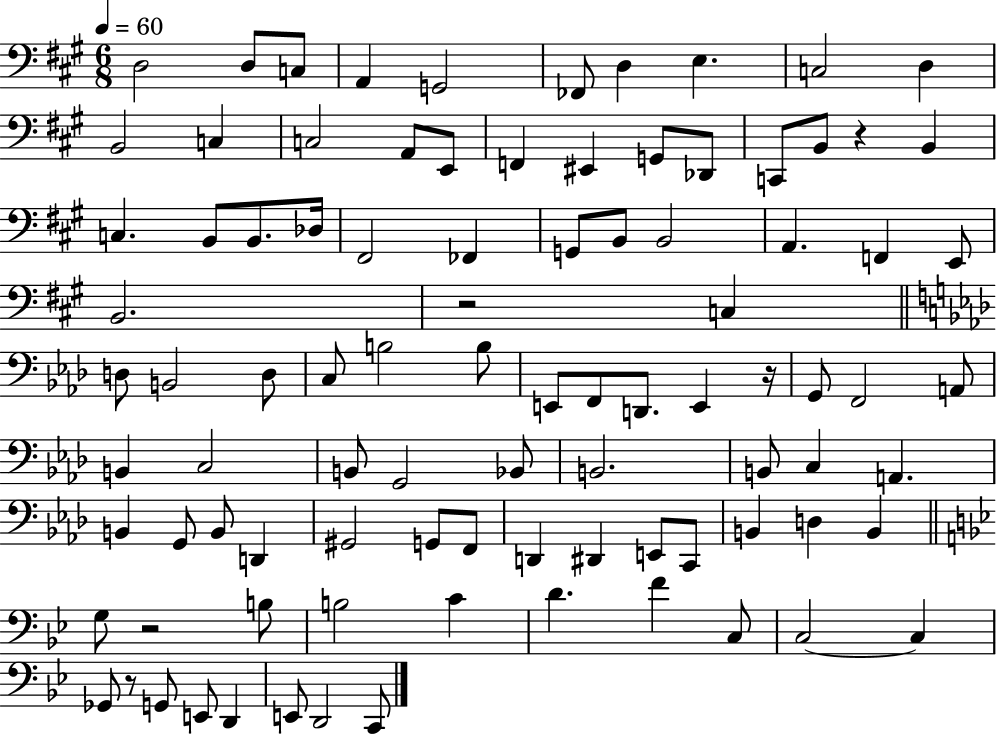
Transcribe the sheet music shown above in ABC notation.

X:1
T:
M:6/8
L:1/8
Q:1/4=60
K:A clef=bass
D,4 D, =C, | A,,2 =G,,4 | _F,, D,2 E,3 | =C,4 D,2 |
B,,4 =C,2 | =C,4 A,, E,, | =F,,2 ^E,,2 =G,, _D,, | =C,, B,, z2 B,,2 |
=C,3 B,, B,,3/2 _D,/2 | F,,4 _F,,2 | =G,, B,, B,,4 | A,,3 =F,,2 E,, |
B,,6 | z4 =C,2 ||
K:Ab clef=bass
=D, =B,,4 =D, | C, =B,4 =B, | =E,, F,, =D,,3/2 =E,,2 z/2 | G,, F,,4 =A,, |
=B,,2 C,4 | =B,, G,,4 _B,, | =B,,6 | =B,, C,2 =A,,3 |
=B,,2 G,, =B,, =D,,2 | ^G,,4 =G,, F,, | =D,,2 ^D,,2 =E,, C,, | =B,,2 =D,2 =B,,2 ||
K:Gm clef=bass
G, z4 =B, | =B,4 C2 | D3 F2 C, | C,4- C,2 |
_G,, z =G,, =E,, D,,2 | =E,, D,,4 C,, |]